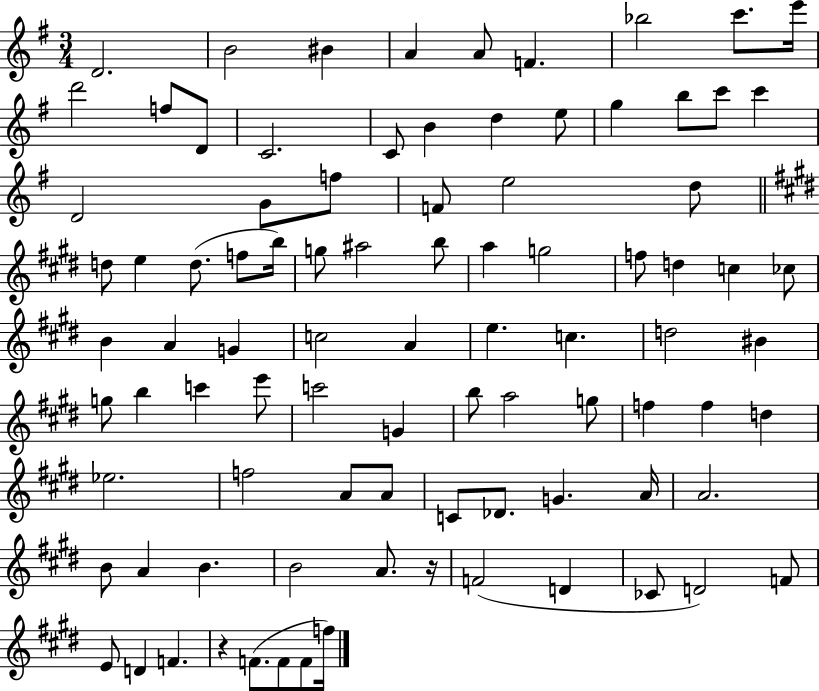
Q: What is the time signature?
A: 3/4